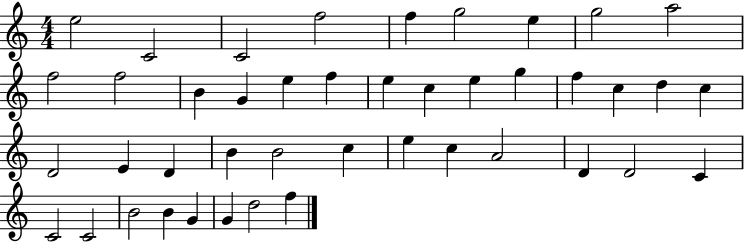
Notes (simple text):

E5/h C4/h C4/h F5/h F5/q G5/h E5/q G5/h A5/h F5/h F5/h B4/q G4/q E5/q F5/q E5/q C5/q E5/q G5/q F5/q C5/q D5/q C5/q D4/h E4/q D4/q B4/q B4/h C5/q E5/q C5/q A4/h D4/q D4/h C4/q C4/h C4/h B4/h B4/q G4/q G4/q D5/h F5/q